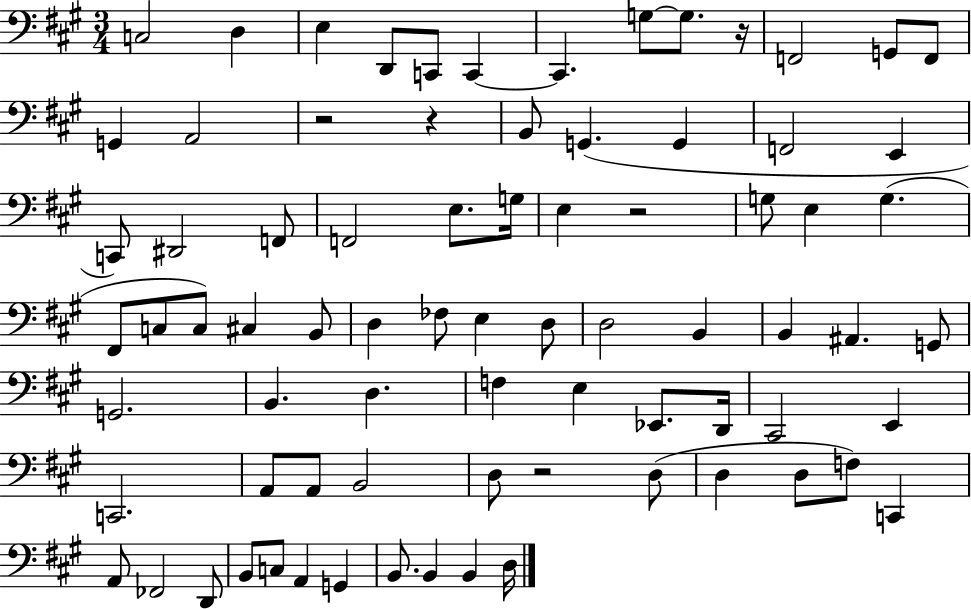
{
  \clef bass
  \numericTimeSignature
  \time 3/4
  \key a \major
  c2 d4 | e4 d,8 c,8 c,4~ | c,4. g8~ g8. r16 | f,2 g,8 f,8 | \break g,4 a,2 | r2 r4 | b,8 g,4.( g,4 | f,2 e,4 | \break c,8) dis,2 f,8 | f,2 e8. g16 | e4 r2 | g8 e4 g4.( | \break fis,8 c8 c8) cis4 b,8 | d4 fes8 e4 d8 | d2 b,4 | b,4 ais,4. g,8 | \break g,2. | b,4. d4. | f4 e4 ees,8. d,16 | cis,2 e,4 | \break c,2. | a,8 a,8 b,2 | d8 r2 d8( | d4 d8 f8) c,4 | \break a,8 fes,2 d,8 | b,8 c8 a,4 g,4 | b,8. b,4 b,4 d16 | \bar "|."
}